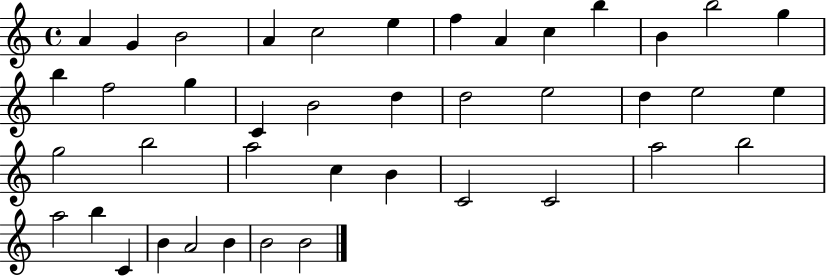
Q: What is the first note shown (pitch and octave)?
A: A4